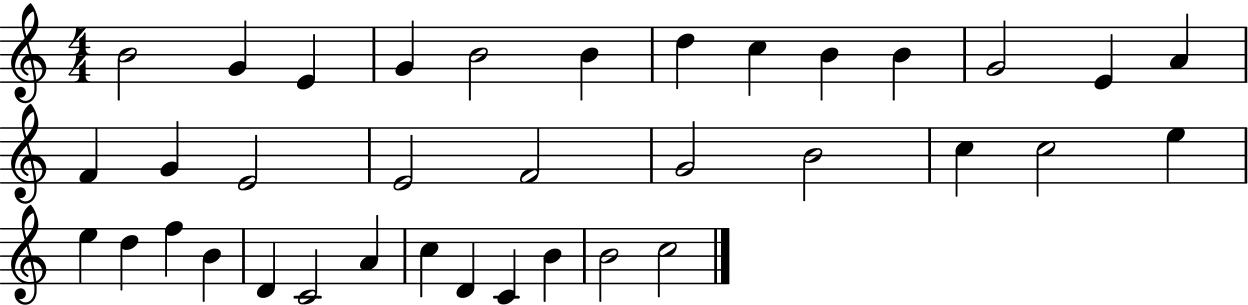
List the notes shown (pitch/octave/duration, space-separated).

B4/h G4/q E4/q G4/q B4/h B4/q D5/q C5/q B4/q B4/q G4/h E4/q A4/q F4/q G4/q E4/h E4/h F4/h G4/h B4/h C5/q C5/h E5/q E5/q D5/q F5/q B4/q D4/q C4/h A4/q C5/q D4/q C4/q B4/q B4/h C5/h